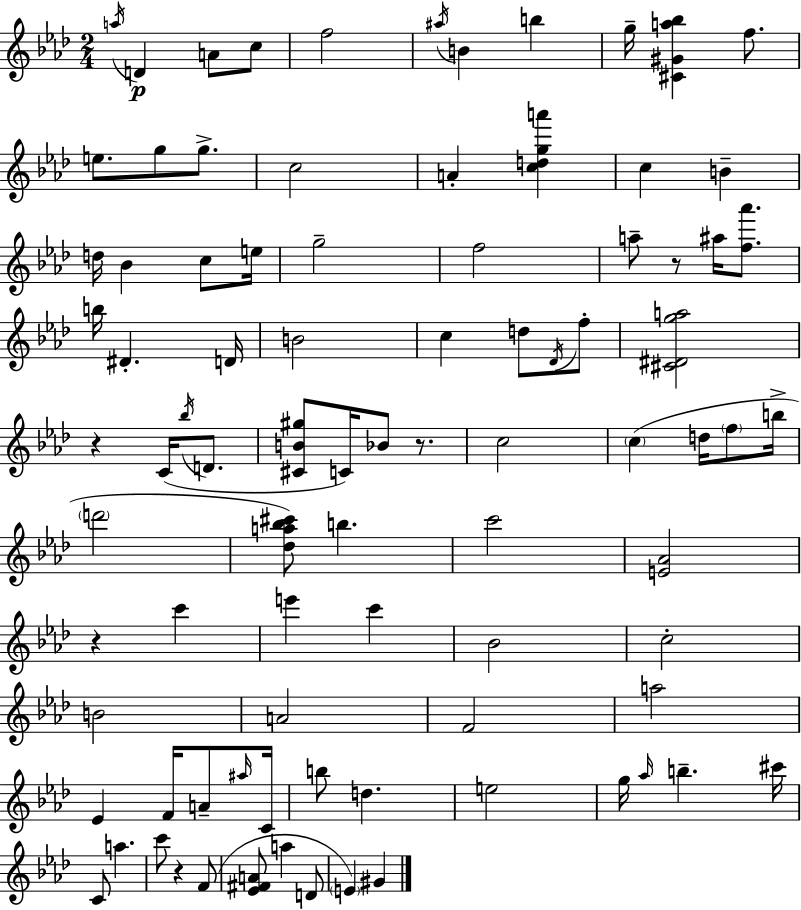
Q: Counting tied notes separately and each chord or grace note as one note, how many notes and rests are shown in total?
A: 88